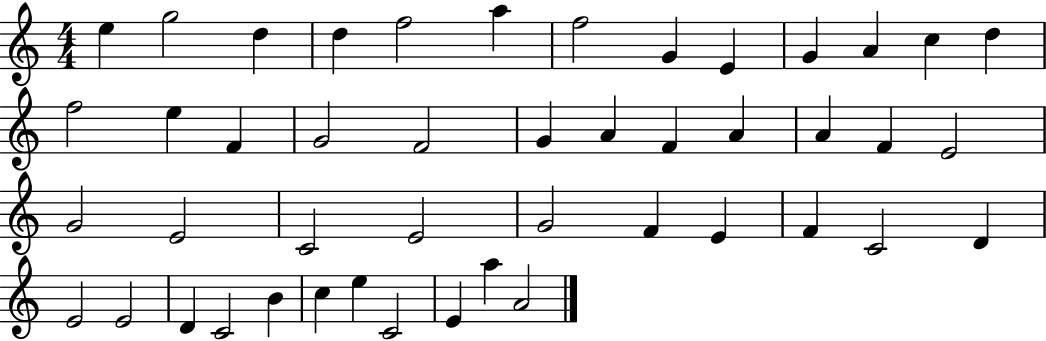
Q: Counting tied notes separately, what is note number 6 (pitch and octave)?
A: A5